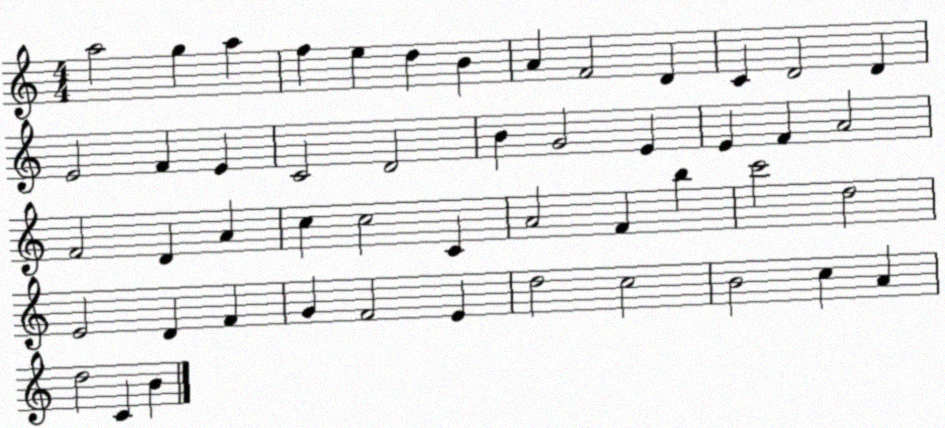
X:1
T:
M:4/4
L:1/8
K:C
a4 g2 a2 | f2 e2 d2 B2 | A2 F4 D2 | C2 D4 D2 |
E4 F2 E2 | C4 D4 | B2 G4 E2 | E2 F2 A4 |
F4 D2 A2 | c2 c4 C2 | A4 F2 b2 | c'4 d4 |
E4 D2 F2 | G2 F4 E2 | d4 c4 | B4 c2 A2 |
d4 C2 B2 |]